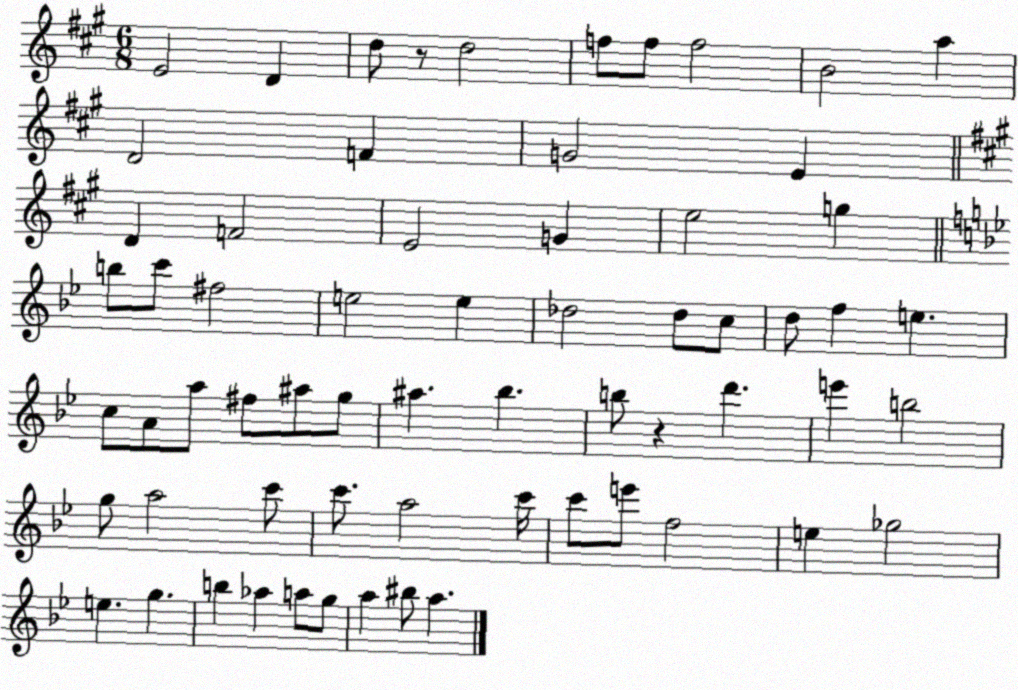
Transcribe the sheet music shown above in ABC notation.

X:1
T:
M:6/8
L:1/8
K:A
E4 D2 | d z d4 | =f =f =f4 | B4 a2 |
D4 =F2 | =G4 E2 ||
K:A
D2 =F4 | E4 =G2 | e4 =g2 ||
K:Gm
=b c' ^f4 | =e4 =e2 | _d4 _d c | d f2 =e3 |
c A a ^f ^a g | ^a3 b3 | =b z2 d'3 | =e'2 =b4 |
g a4 c' | c'3/2 a4 c'/2 | c' =e' f4 | =e2 _g4 |
=e3 g3 | =b2 _a2 =a g | a2 ^b a3 |]